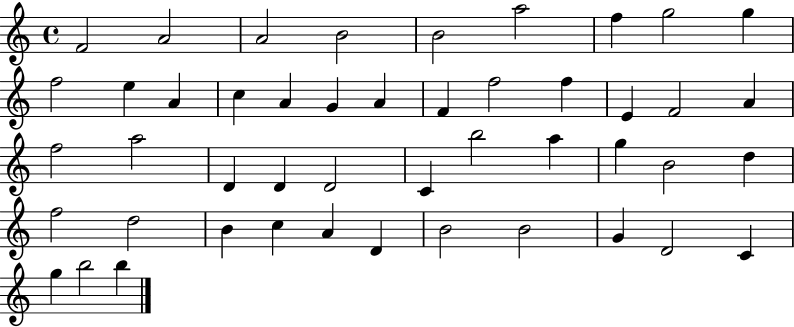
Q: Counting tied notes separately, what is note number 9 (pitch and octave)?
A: G5